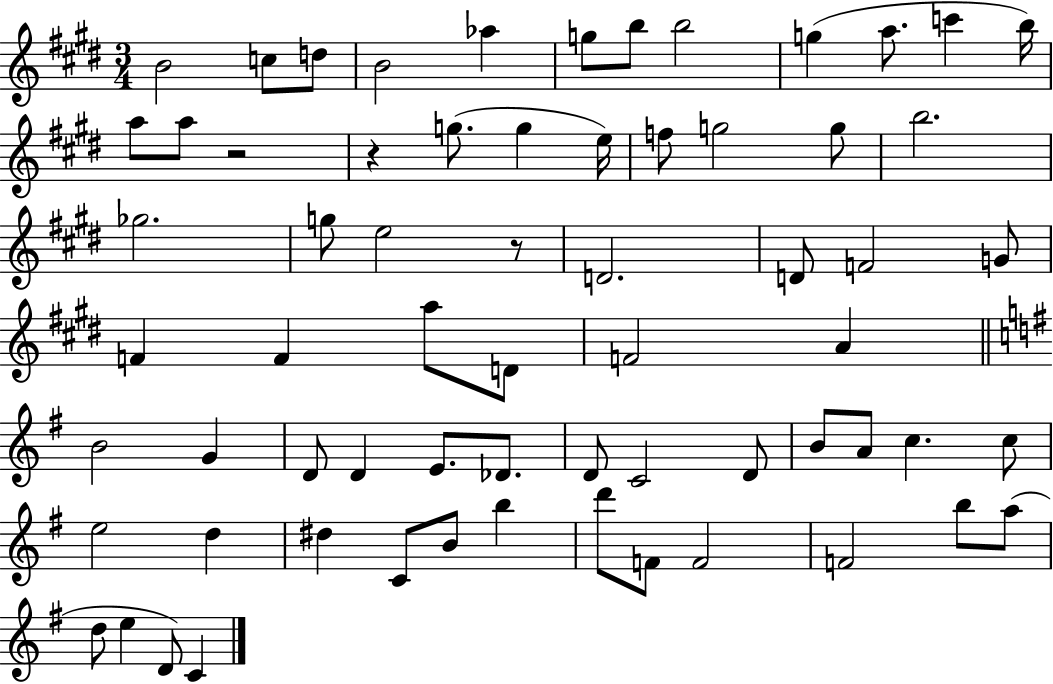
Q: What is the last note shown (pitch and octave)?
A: C4